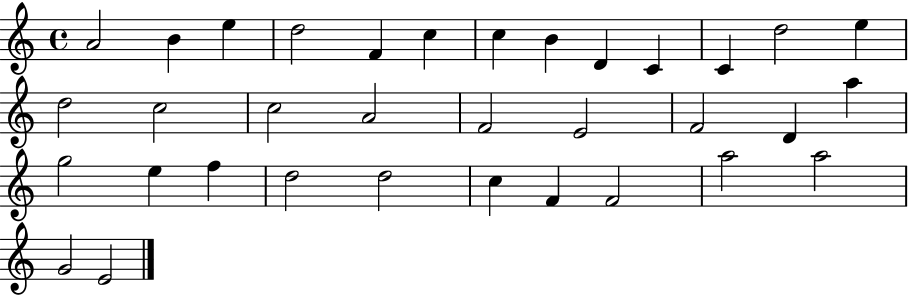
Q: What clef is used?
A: treble